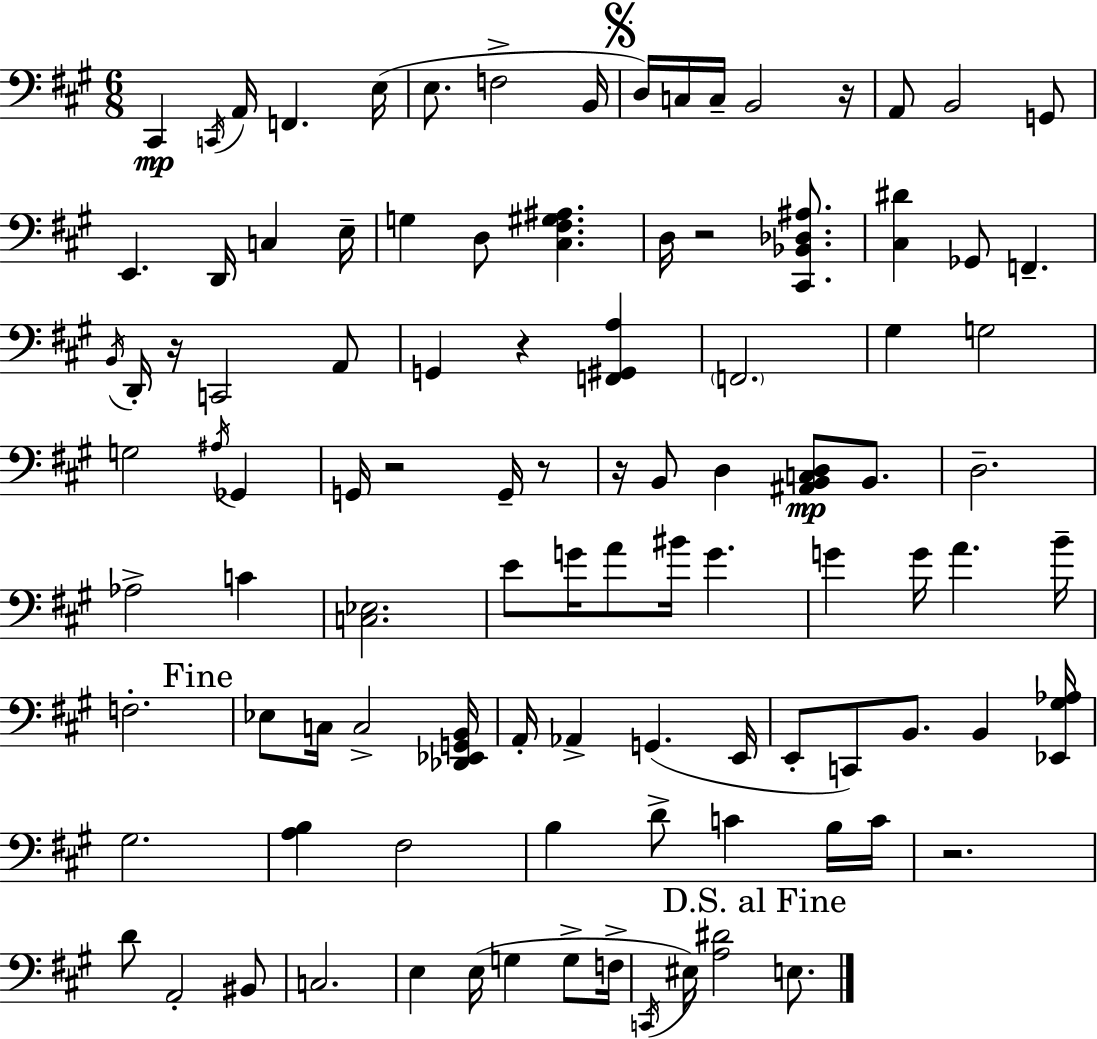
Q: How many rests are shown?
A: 8